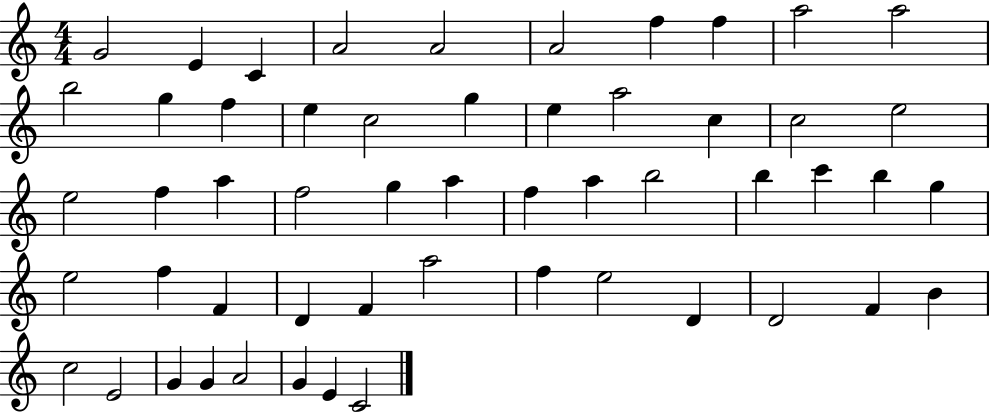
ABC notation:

X:1
T:
M:4/4
L:1/8
K:C
G4 E2 C2 | A4 A4 | A4 f2 f2 | a4 a4 |
b4 g2 f2 | e2 c4 g2 | e2 a4 c2 | c4 e4 |
e4 f2 a2 | f4 g2 a2 | f2 a2 b4 | b2 c'2 b2 g2 |
e4 f2 F2 | D2 F2 a4 | f2 e4 D2 | D4 F2 B2 |
c4 E4 | G2 G2 A4 | G2 E2 C4 |]